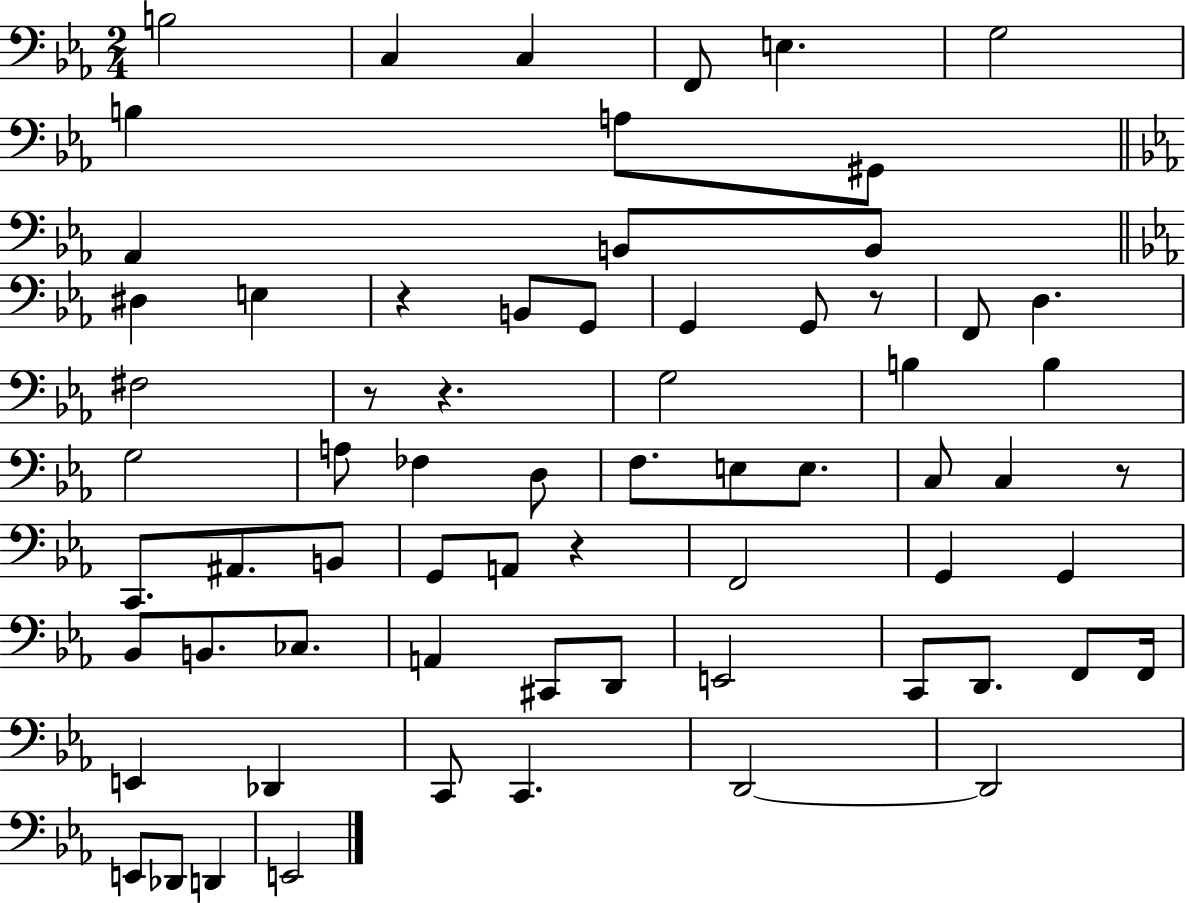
B3/h C3/q C3/q F2/e E3/q. G3/h B3/q A3/e G#2/e Ab2/q B2/e B2/e D#3/q E3/q R/q B2/e G2/e G2/q G2/e R/e F2/e D3/q. F#3/h R/e R/q. G3/h B3/q B3/q G3/h A3/e Fb3/q D3/e F3/e. E3/e E3/e. C3/e C3/q R/e C2/e. A#2/e. B2/e G2/e A2/e R/q F2/h G2/q G2/q Bb2/e B2/e. Cb3/e. A2/q C#2/e D2/e E2/h C2/e D2/e. F2/e F2/s E2/q Db2/q C2/e C2/q. D2/h D2/h E2/e Db2/e D2/q E2/h